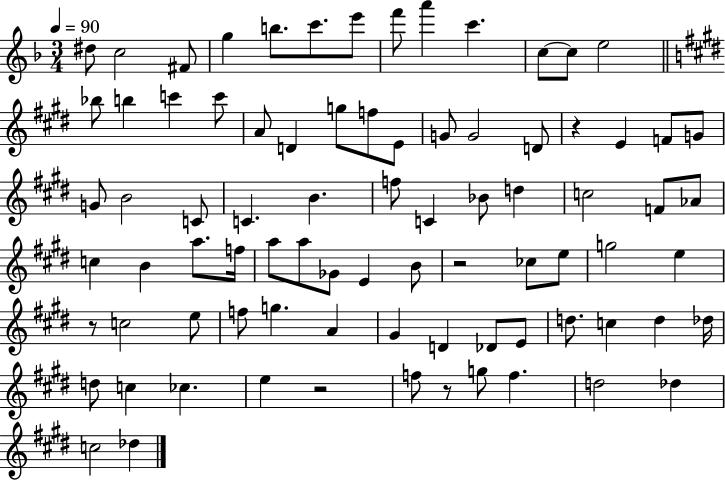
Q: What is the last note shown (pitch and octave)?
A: Db5